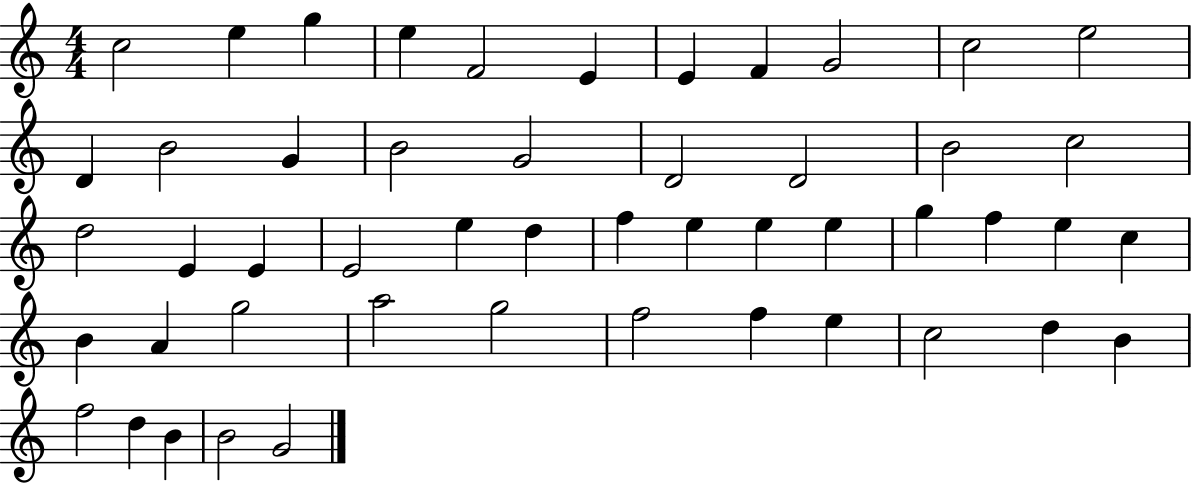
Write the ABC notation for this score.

X:1
T:
M:4/4
L:1/8
K:C
c4 e2 g2 | e2 F4 E2 | E2 F2 G4 | c4 e4 |
D2 B4 G2 | B4 G4 | D4 D4 | B4 c4 |
d4 E2 E2 | E4 e2 d2 | f2 e2 e2 e2 | g2 f2 e2 c2 |
B2 A2 g4 | a4 g4 | f4 f2 e2 | c4 d2 B2 |
f4 d2 B2 | B4 G4 |]